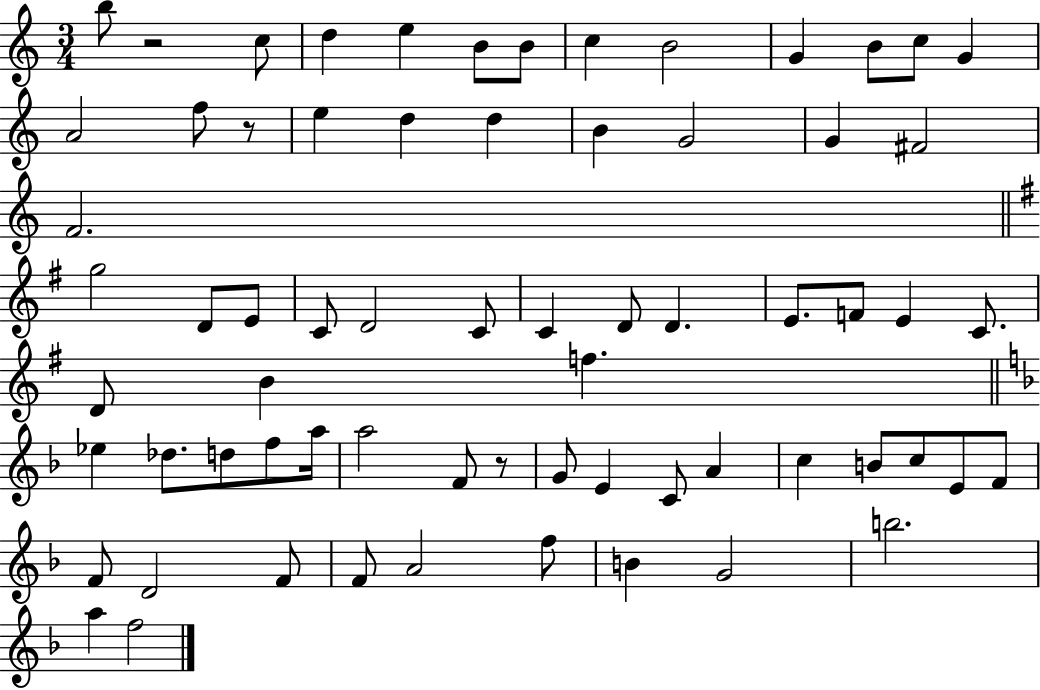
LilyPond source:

{
  \clef treble
  \numericTimeSignature
  \time 3/4
  \key c \major
  b''8 r2 c''8 | d''4 e''4 b'8 b'8 | c''4 b'2 | g'4 b'8 c''8 g'4 | \break a'2 f''8 r8 | e''4 d''4 d''4 | b'4 g'2 | g'4 fis'2 | \break f'2. | \bar "||" \break \key g \major g''2 d'8 e'8 | c'8 d'2 c'8 | c'4 d'8 d'4. | e'8. f'8 e'4 c'8. | \break d'8 b'4 f''4. | \bar "||" \break \key d \minor ees''4 des''8. d''8 f''8 a''16 | a''2 f'8 r8 | g'8 e'4 c'8 a'4 | c''4 b'8 c''8 e'8 f'8 | \break f'8 d'2 f'8 | f'8 a'2 f''8 | b'4 g'2 | b''2. | \break a''4 f''2 | \bar "|."
}